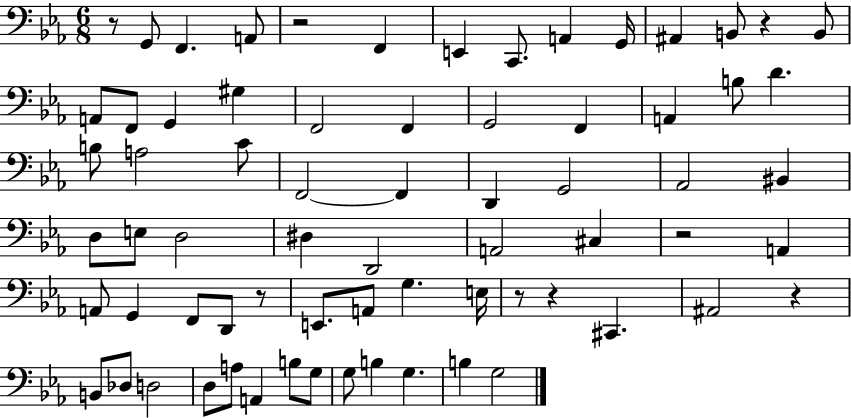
X:1
T:
M:6/8
L:1/8
K:Eb clef=bass
z G,, F,,3 =A,, | z4 F,,2 | =E,,2 C,,3/2 =A,,2 G,,/2 | ^A,,2 =B,, z2 =B,, |
=A,, F,, G,,2 ^G,2 | F,,4 F,,2 | G,,4 F,,2 | =A,,2 =B, D3 |
=B, =A,4 C | F,,4- F,,2 | D,,2 G,,4 | A,,4 ^B,,2 |
D, =E, D,4 | ^D,2 =D,,4 | =A,,4 ^C,2 | z4 =A,,2 |
=A,, G,,2 F,, D,, z | =E,,3/2 =A,, G,3 =E,/2 | z z2 ^C,,3 | ^A,,4 z2 |
=B,, _D, =D,4 | D, =A, =A,,2 =B, G, | G, =B,2 G,3 | =B,2 G,4 |]